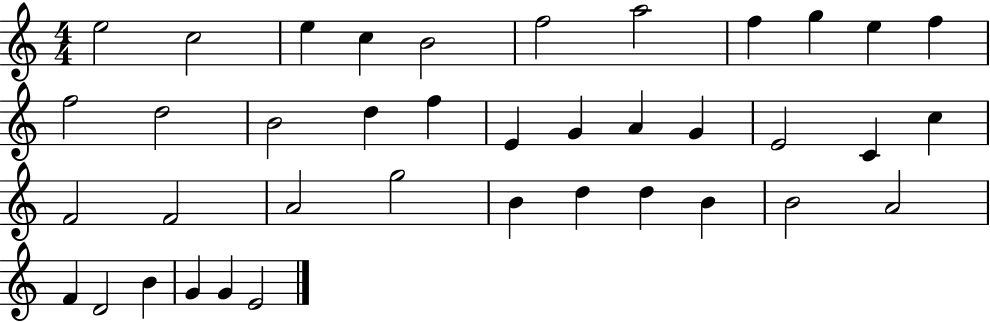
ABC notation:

X:1
T:
M:4/4
L:1/8
K:C
e4 c4 | e2 c2 B4 | f4 a4 | f2 g2 e2 f2 |
f4 d4 | B4 d2 f2 | E2 G2 A2 G2 | E4 C2 c2 |
F4 F4 | A4 g4 | B2 d2 d2 B2 | B4 A4 |
F2 D4 B2 | G2 G2 E4 |]